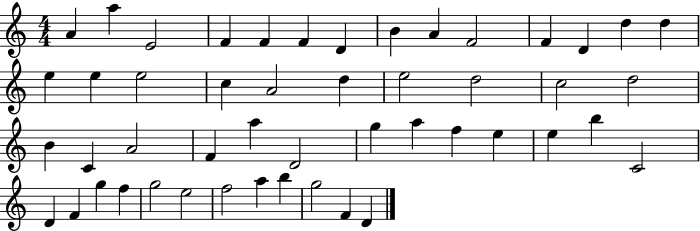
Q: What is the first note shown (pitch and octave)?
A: A4